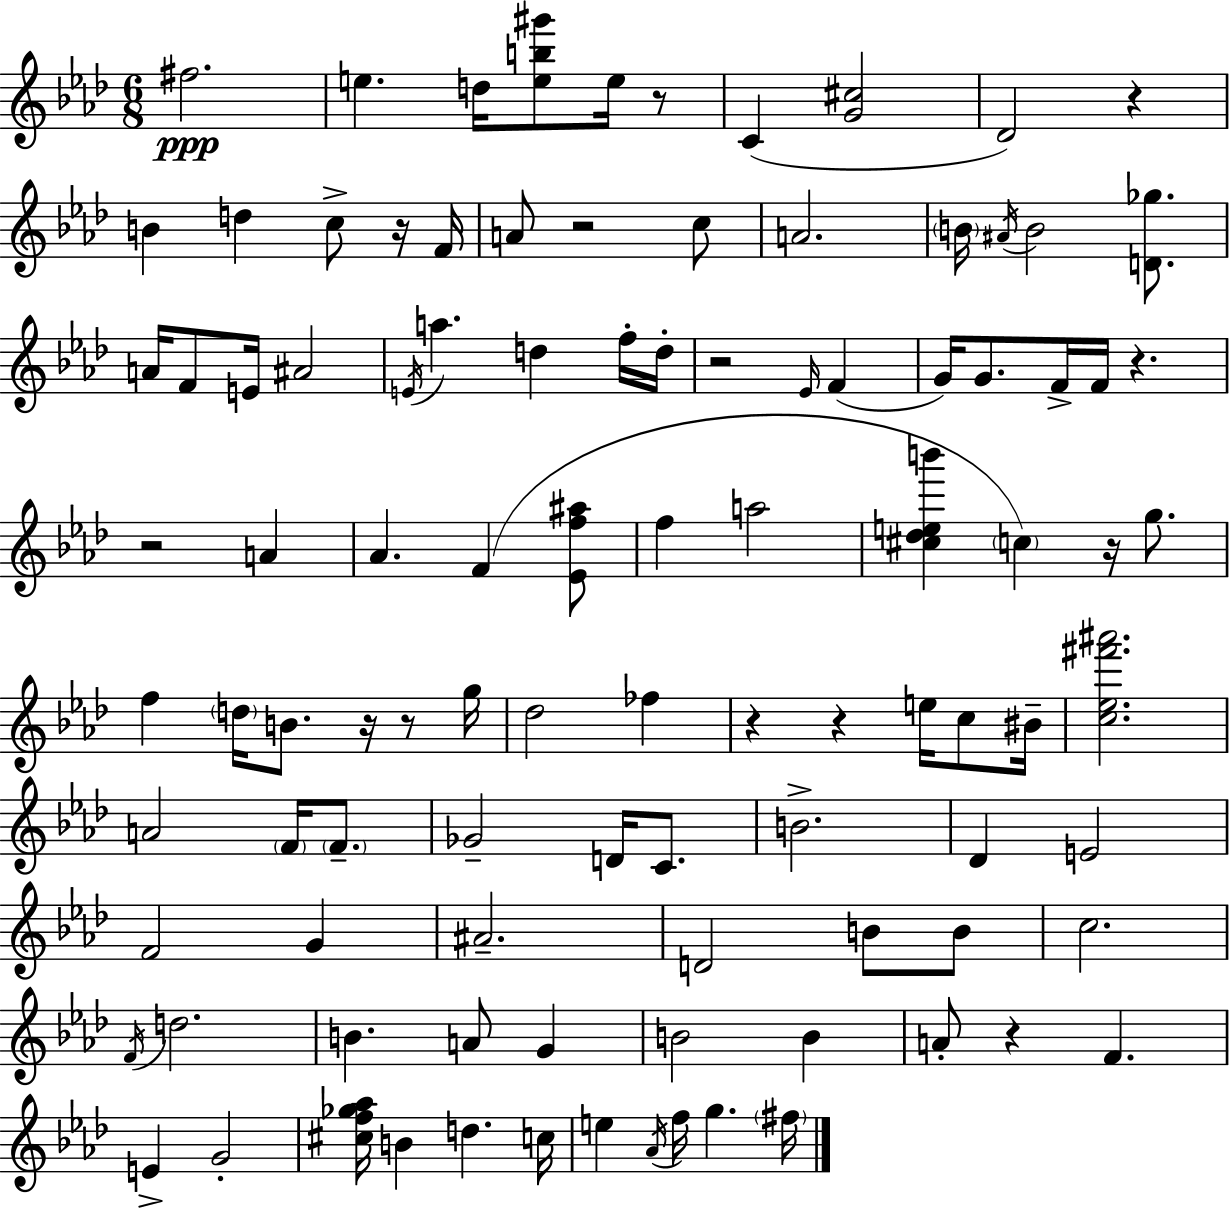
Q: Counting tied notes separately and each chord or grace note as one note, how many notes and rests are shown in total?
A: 102